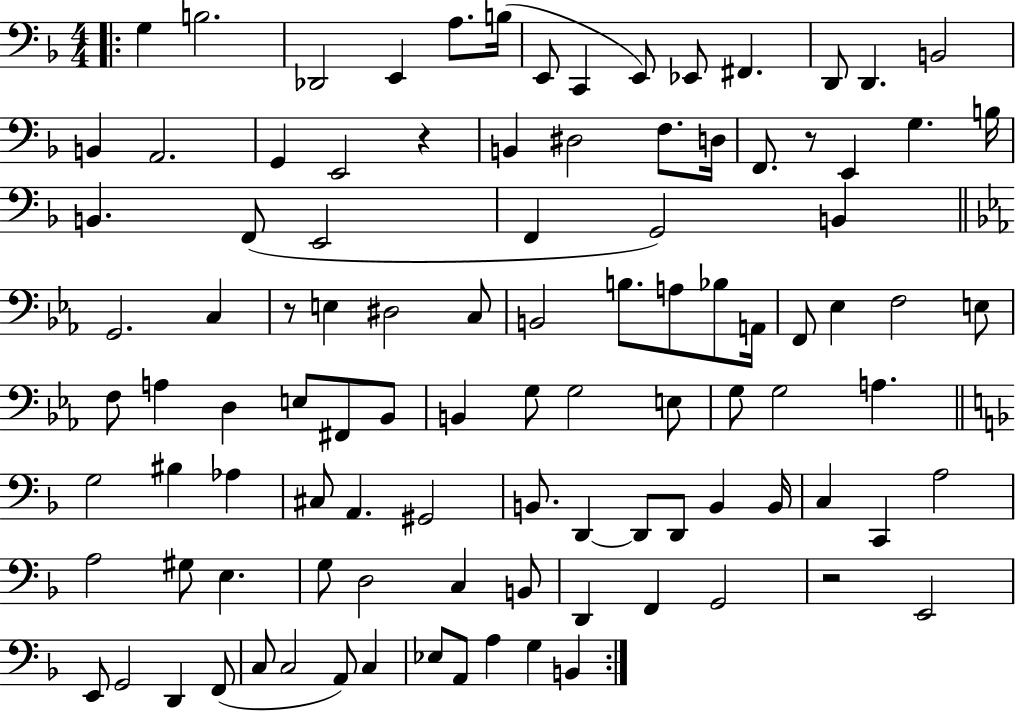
G3/q B3/h. Db2/h E2/q A3/e. B3/s E2/e C2/q E2/e Eb2/e F#2/q. D2/e D2/q. B2/h B2/q A2/h. G2/q E2/h R/q B2/q D#3/h F3/e. D3/s F2/e. R/e E2/q G3/q. B3/s B2/q. F2/e E2/h F2/q G2/h B2/q G2/h. C3/q R/e E3/q D#3/h C3/e B2/h B3/e. A3/e Bb3/e A2/s F2/e Eb3/q F3/h E3/e F3/e A3/q D3/q E3/e F#2/e Bb2/e B2/q G3/e G3/h E3/e G3/e G3/h A3/q. G3/h B#3/q Ab3/q C#3/e A2/q. G#2/h B2/e. D2/q D2/e D2/e B2/q B2/s C3/q C2/q A3/h A3/h G#3/e E3/q. G3/e D3/h C3/q B2/e D2/q F2/q G2/h R/h E2/h E2/e G2/h D2/q F2/e C3/e C3/h A2/e C3/q Eb3/e A2/e A3/q G3/q B2/q